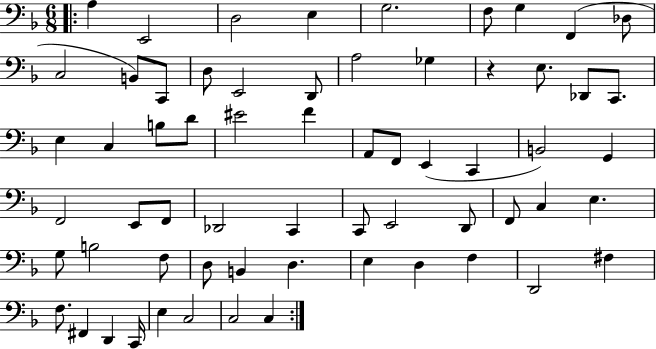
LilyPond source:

{
  \clef bass
  \numericTimeSignature
  \time 6/8
  \key f \major
  \repeat volta 2 { \bar ".|:" a4 e,2 | d2 e4 | g2. | f8 g4 f,4( des8 | \break c2 b,8) c,8 | d8 e,2 d,8 | a2 ges4 | r4 e8. des,8 c,8. | \break e4 c4 b8 d'8 | eis'2 f'4 | a,8 f,8 e,4( c,4 | b,2) g,4 | \break f,2 e,8 f,8 | des,2 c,4 | c,8 e,2 d,8 | f,8 c4 e4. | \break g8 b2 f8 | d8 b,4 d4. | e4 d4 f4 | d,2 fis4 | \break f8. fis,4 d,4 c,16 | e4 c2 | c2 c4 | }
}